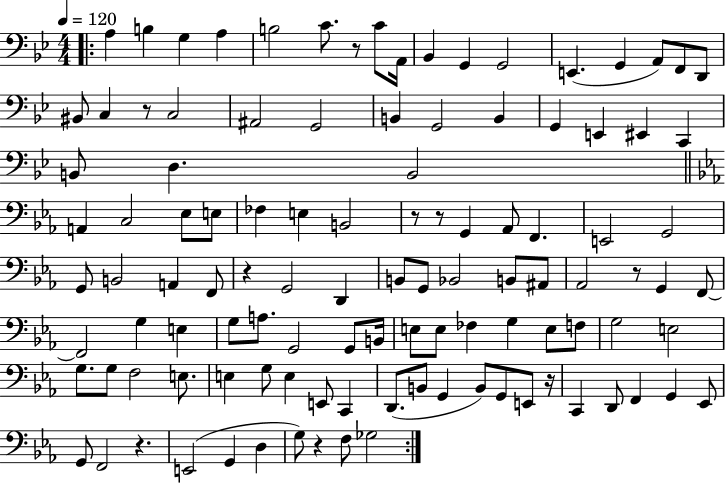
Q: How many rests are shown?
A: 9